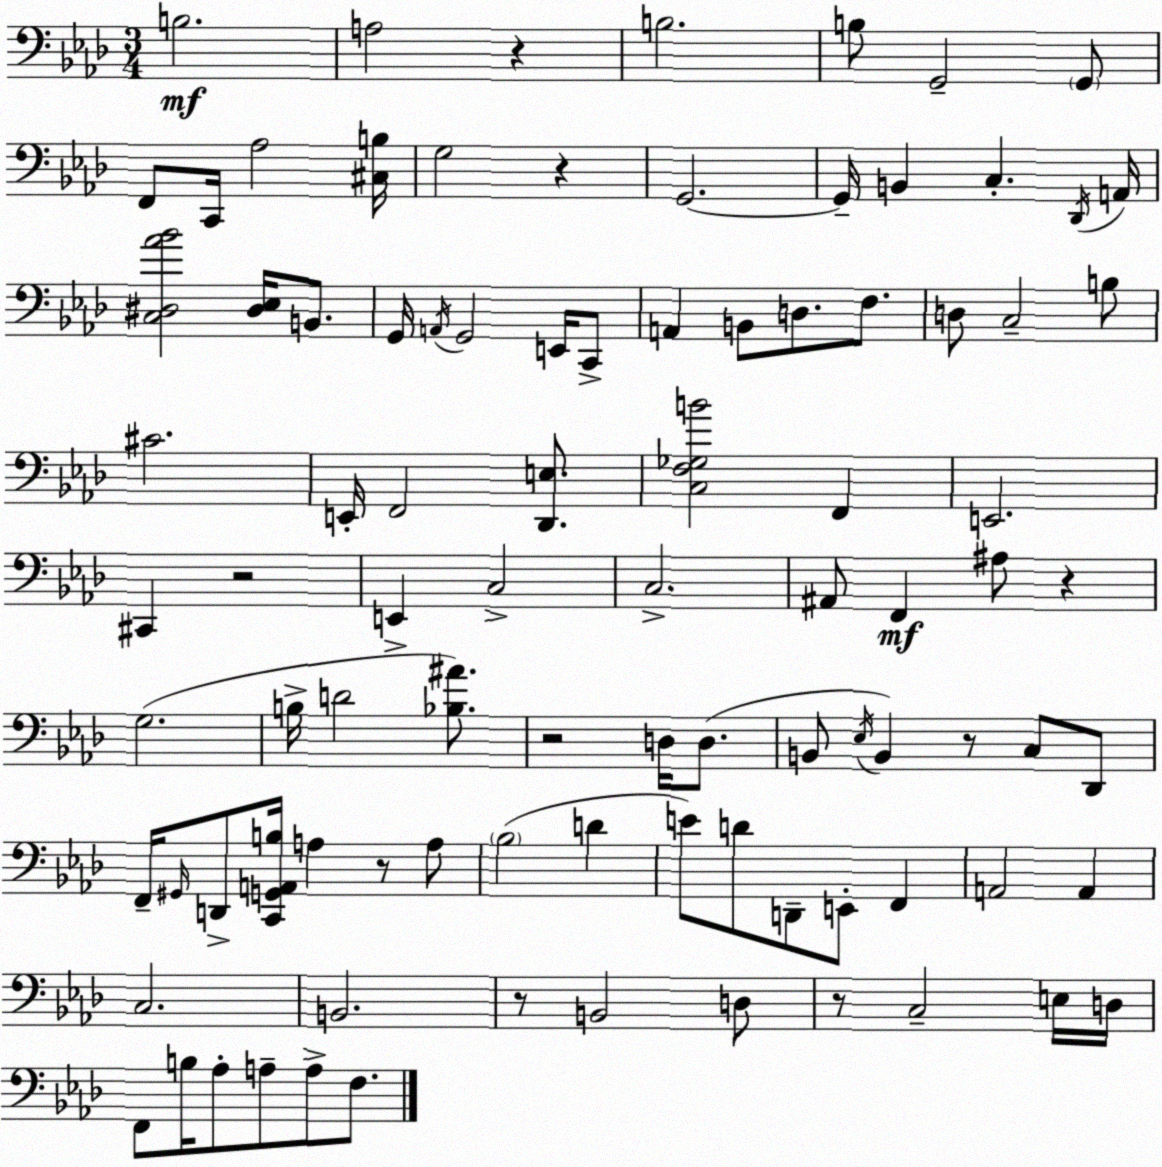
X:1
T:
M:3/4
L:1/8
K:Ab clef=bass
!mf!=B,6 | =A,4 z2 | =B,6 | =B, !tenuto!G,,4 G,, |
F,, C,,/2 A,4 [^C,=B,]/2 | G,4 z2 | G,,6- | !tenuto!G,,/2 =B,,2 .C,3 {/D,,/2} =A,,/2 |
[C,^D,AB]4 [^D,E,]/2 =B,,3/2 | G,,/2 {/=A,,/2} G,,4 =E,,/2 !accent!C,, | =A,,2 =B,, =D,3/2 F,3/2 | =D, !tenuto!C,4 =B, |
^C6 | .=E,,/2 F,,4 [D,,=E,]3/2 | [C,F,_G,=B]4 F,,2 | =E,,6 |
^C,,2 z4 | !accent!=E,,2 !accent!C,4 | !accent!C,6 | ^A,, !mf!F,,2 ^A, z2 |
(G,6 | !accent!=B,/2 =D4 [_B,^A]3/2) | z4 =D,/2 (=D,3/2 | =B,, {/E,/2} =B,,2) z C, D,, |
!tenuto!F,,/2 {^G,,/2} !accent!=D,, [C,,=G,,=A,,=B,]/2 =A,2 z =A, | (B,4 =D2 | =E) =D !tenuto!=D,, .=E,, F,,2 | =A,,4 =A,,2 |
C,6 | =B,,6 | z =B,,4 =D, | z !tenuto!C,4 =E,/2 =D,/2 |
F,, =B,/2 .A, !tenuto!=A, !accent!=A, F,3/2 |]